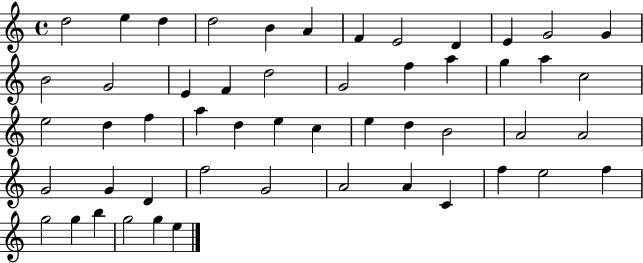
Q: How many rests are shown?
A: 0